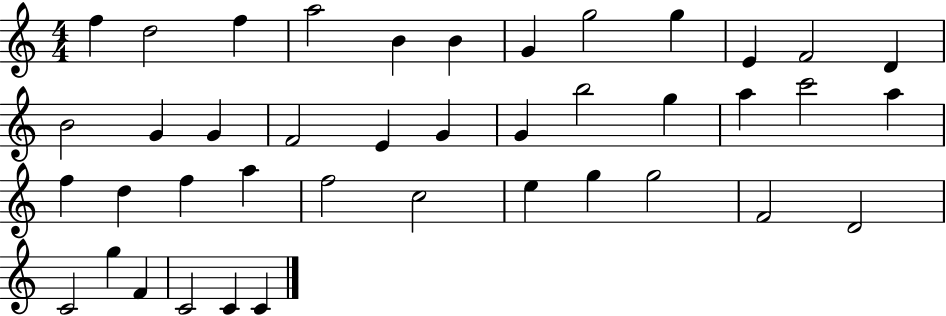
X:1
T:
M:4/4
L:1/8
K:C
f2 d4 f2 | a4 B2 B2 | G2 g4 g2 | E2 F4 D2 |
B4 G2 G2 | F4 E2 G2 | G2 b4 g2 | a2 c'4 a2 |
f2 d2 f2 a2 | f4 c4 | e2 g2 g4 | F4 D4 |
C4 g2 F2 | C4 C2 C2 |]